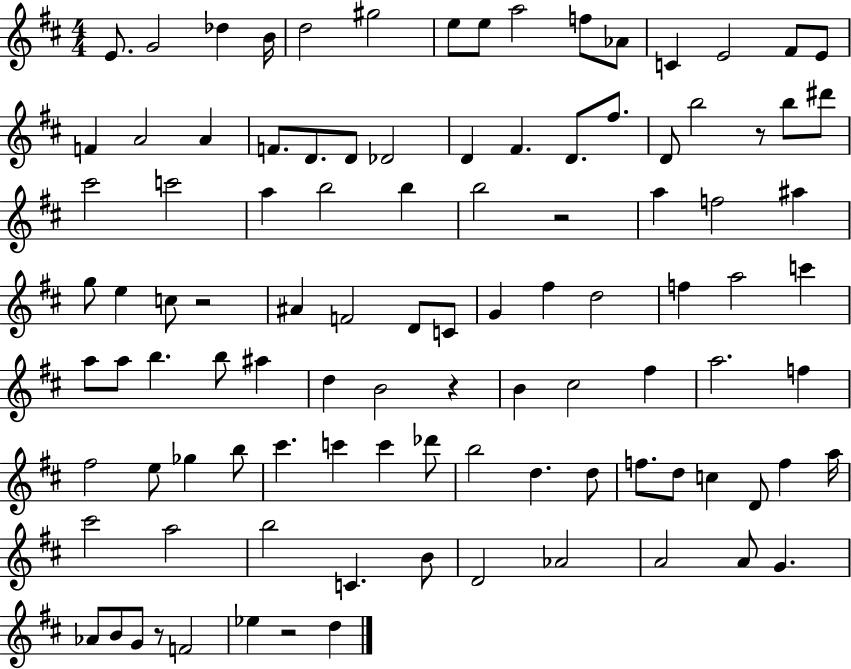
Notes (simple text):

E4/e. G4/h Db5/q B4/s D5/h G#5/h E5/e E5/e A5/h F5/e Ab4/e C4/q E4/h F#4/e E4/e F4/q A4/h A4/q F4/e. D4/e. D4/e Db4/h D4/q F#4/q. D4/e. F#5/e. D4/e B5/h R/e B5/e D#6/e C#6/h C6/h A5/q B5/h B5/q B5/h R/h A5/q F5/h A#5/q G5/e E5/q C5/e R/h A#4/q F4/h D4/e C4/e G4/q F#5/q D5/h F5/q A5/h C6/q A5/e A5/e B5/q. B5/e A#5/q D5/q B4/h R/q B4/q C#5/h F#5/q A5/h. F5/q F#5/h E5/e Gb5/q B5/e C#6/q. C6/q C6/q Db6/e B5/h D5/q. D5/e F5/e. D5/e C5/q D4/e F5/q A5/s C#6/h A5/h B5/h C4/q. B4/e D4/h Ab4/h A4/h A4/e G4/q. Ab4/e B4/e G4/e R/e F4/h Eb5/q R/h D5/q